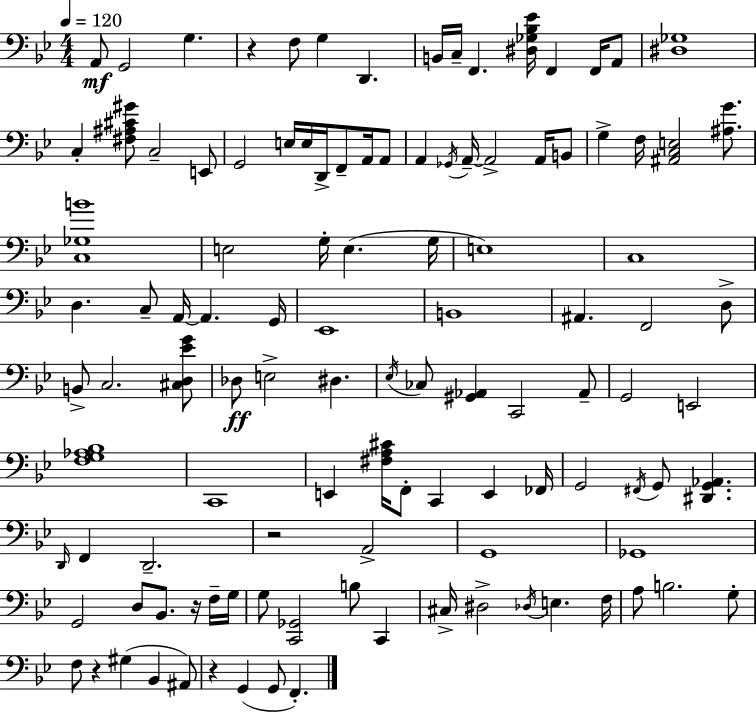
{
  \clef bass
  \numericTimeSignature
  \time 4/4
  \key g \minor
  \tempo 4 = 120
  a,8\mf g,2 g4. | r4 f8 g4 d,4. | b,16 c16-- f,4. <dis ges bes ees'>16 f,4 f,16 a,8 | <dis ges>1 | \break c4-. <fis ais cis' gis'>8 c2-- e,8 | g,2 e16 e16 d,16-> f,8-- a,16 a,8 | a,4 \acciaccatura { ges,16 } a,16--~ a,2-> a,16 b,8 | g4-> f16 <ais, c e>2 <ais g'>8. | \break <c ges b'>1 | e2 g16-. e4.( g16 | e1) | c1 | \break d4. c8-- a,16~ a,4. g,16 | ees,1 | b,1 | ais,4. f,2 d8-> | \break b,8-> c2. <cis d ees' g'>8 | des8\ff e2-> dis4. | \acciaccatura { ees16 } ces8 <gis, aes,>4 c,2 aes,8-- | g,2 e,2 | \break <f g aes bes>1 | c,1 | e,4 <fis a cis'>16 f,8-. c,4 e,4 fes,16 | g,2 \acciaccatura { fis,16 } g,8 <dis, g, aes,>4. | \break \grace { d,16 } f,4 d,2.-- | r2 a,2-> | g,1 | ges,1 | \break g,2 d8 bes,8. r16 f16-- g16 | g8 <c, ges,>2 b8 c,4 | cis16-> dis2-> \acciaccatura { des16 } e4. f16 | a8 b2. g8-. | \break f8 r4 gis4( bes,4 ais,8) | r4 g,4( g,8 f,4.-.) | \bar "|."
}